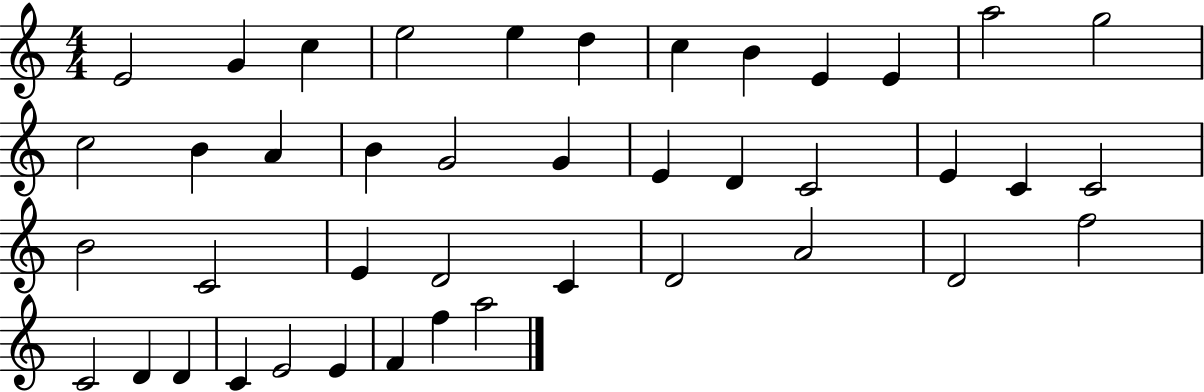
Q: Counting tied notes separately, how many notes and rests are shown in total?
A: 42